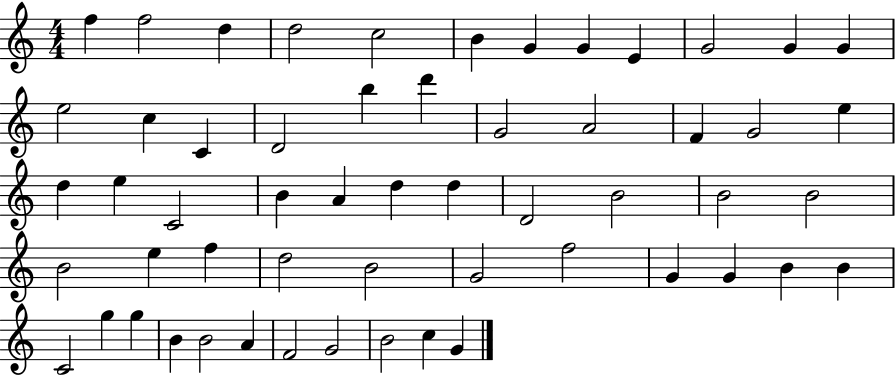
X:1
T:
M:4/4
L:1/8
K:C
f2 f4 d2 | d4 c4 | B2 G2 G2 E2 | G4 G2 G2 |
e4 c2 C2 | D4 b2 d'2 | G4 A4 | F2 G4 e2 |
d2 e2 C4 | B2 A2 d2 d2 | D4 B4 | B4 B4 |
B4 e2 f2 | d4 B4 | G4 f4 | G2 G2 B2 B2 |
C4 g2 g2 | B2 B4 A2 | F4 G4 | B4 c2 G2 |]